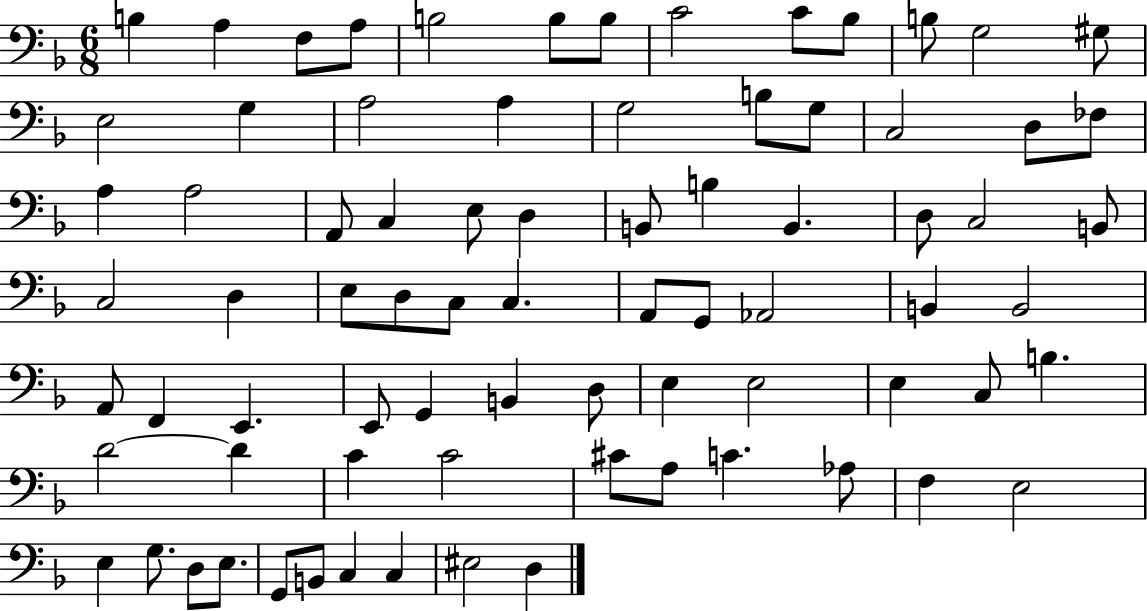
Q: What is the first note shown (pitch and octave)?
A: B3